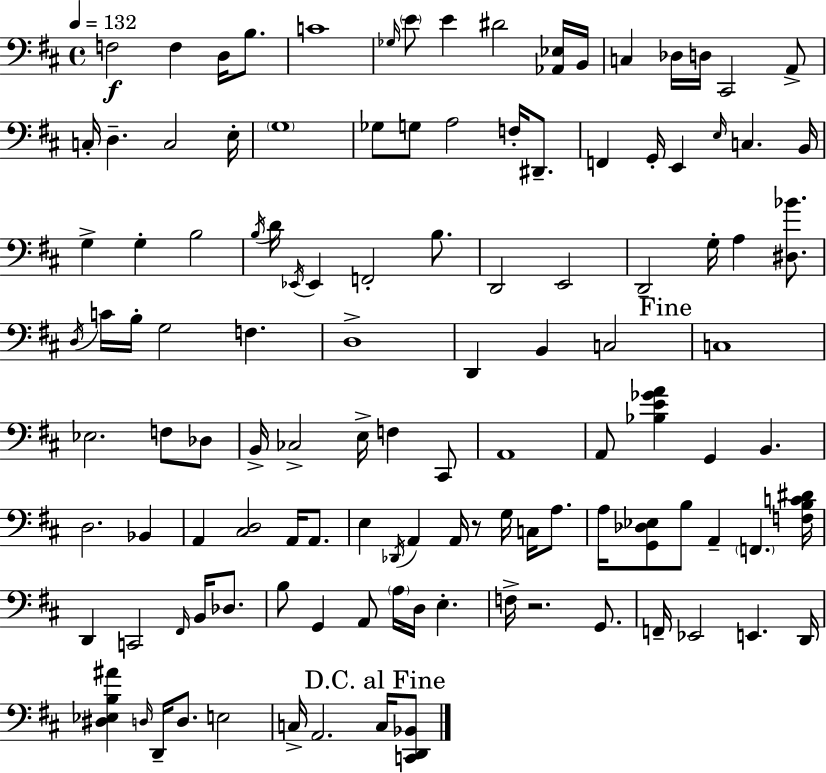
X:1
T:
M:C
L:1/8
Q:1/4=132
K:D clef=bass
!f!=F,4 =F,2 D,/2 B,3/2 | =C8 | {_G,/2} E E2 ^D4 [_A,,_E,]/2 B,,/2 | =C,2 _D,/2 =D,/2 ^C,,4 !accent!A,, |
.=C,/2 !tenuto!D,3 =C,4 .E,/2 | G,8 | _G, =G, A,4 .=F,/2 !tenuto!^D,,3/2 | =F,,2 .G,,/2 E,,2 {E,/2} =C,3 B,,/2 |
!accent!G,2 .G,2 B,4 | {/B,/2} D/2 {/_E,,/2} _E,,2 .=F,,4 B,3/2 | D,,4 E,,4 | !tenuto!D,,4 .G,/2 A,2 [^D,_B]3/2 |
{/D,/2} =C/2 .B,/2 G,4 =F,3 | !accent!D,8 | D,,2 B,,2 =C,4 "^Fine"| =C,8 |
_E,6 =F, _D, | !accent!B,,/2 !accent!_C,4 !accent!E,/2 =F,2 ^C,, | A,,8 | A,, [_B,E_GA]2 =G,,2 =B,,3 |
D,6 _B,,2 | A,,2 [C,D,]4 A,,/2 A,,3/2 | E,2 {/_D,,/2} A,,2 A,,/2 z G,/2 =C,/2 A,3/2 | A,/2 [G,,_D,_E,] B, !tenuto!A,,2 =F,,3 [=F,B,=C^D]/2 |
D,,2 =C,,4 {F,,/2} B,,/2 _D,3/2 | B, G,,2 A,, A,/2 D,/2 .E,3 | !accent!=F,/2 z6 G,,3/2 | !tenuto!=F,,/2 _E,,4 =E,,3 D,,/2 |
[^D,_E,B,^A]2 {=D,/2} !tenuto!=D,,/2 =D,3/2 =E,4 | !accent!=C,/2 A,,6 =C,/2 [=C,,D,,_B,,] "^D.C. al Fine"|]